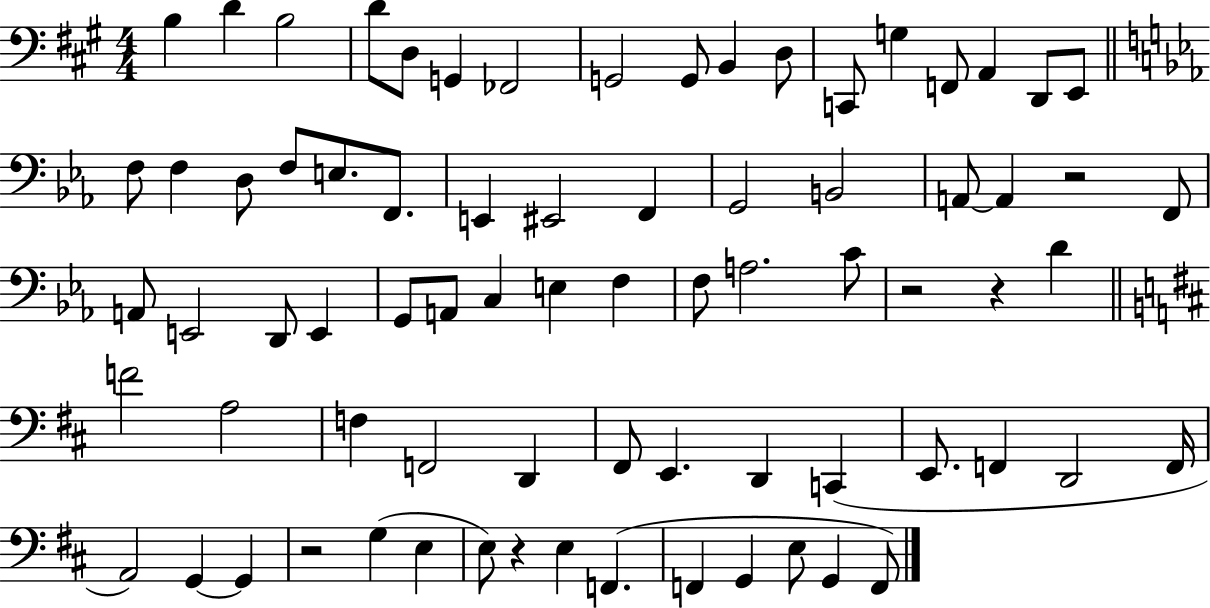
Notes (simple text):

B3/q D4/q B3/h D4/e D3/e G2/q Fb2/h G2/h G2/e B2/q D3/e C2/e G3/q F2/e A2/q D2/e E2/e F3/e F3/q D3/e F3/e E3/e. F2/e. E2/q E#2/h F2/q G2/h B2/h A2/e A2/q R/h F2/e A2/e E2/h D2/e E2/q G2/e A2/e C3/q E3/q F3/q F3/e A3/h. C4/e R/h R/q D4/q F4/h A3/h F3/q F2/h D2/q F#2/e E2/q. D2/q C2/q E2/e. F2/q D2/h F2/s A2/h G2/q G2/q R/h G3/q E3/q E3/e R/q E3/q F2/q. F2/q G2/q E3/e G2/q F2/e